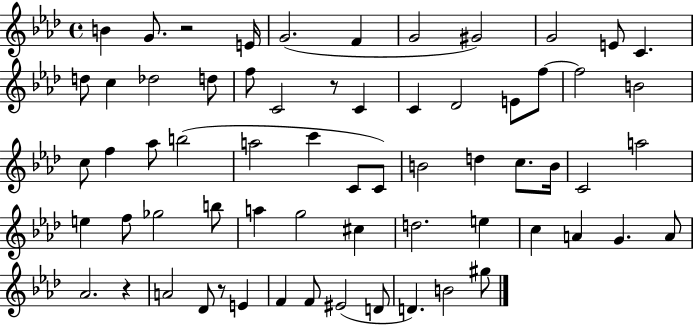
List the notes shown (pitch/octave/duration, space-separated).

B4/q G4/e. R/h E4/s G4/h. F4/q G4/h G#4/h G4/h E4/e C4/q. D5/e C5/q Db5/h D5/e F5/e C4/h R/e C4/q C4/q Db4/h E4/e F5/e F5/h B4/h C5/e F5/q Ab5/e B5/h A5/h C6/q C4/e C4/e B4/h D5/q C5/e. B4/s C4/h A5/h E5/q F5/e Gb5/h B5/e A5/q G5/h C#5/q D5/h. E5/q C5/q A4/q G4/q. A4/e Ab4/h. R/q A4/h Db4/e R/e E4/q F4/q F4/e E#4/h D4/e D4/q. B4/h G#5/e